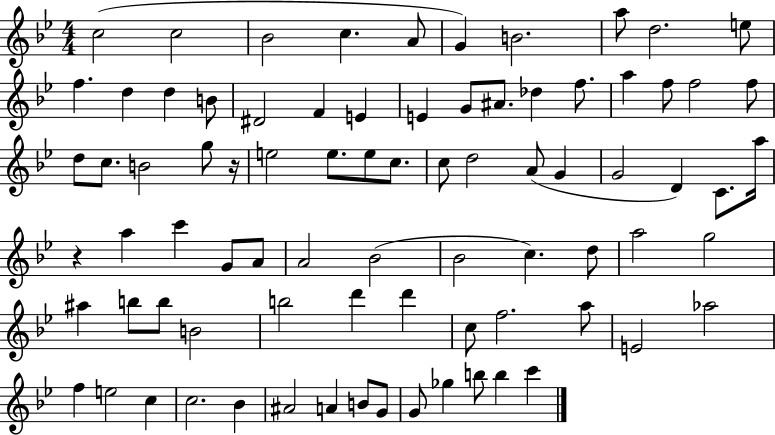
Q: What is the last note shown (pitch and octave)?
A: C6